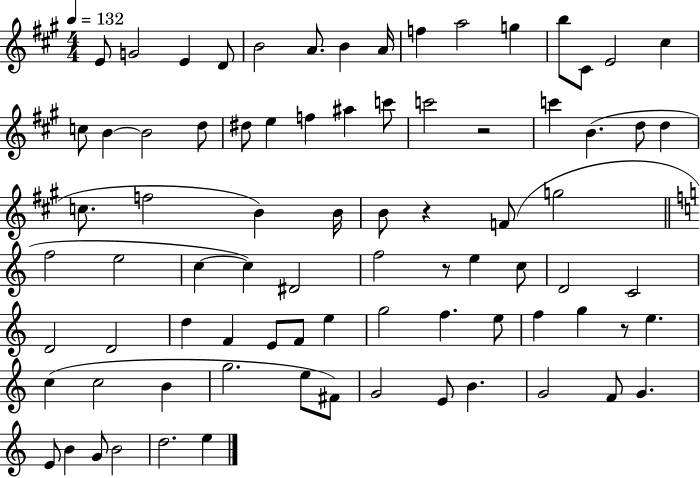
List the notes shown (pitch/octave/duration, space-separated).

E4/e G4/h E4/q D4/e B4/h A4/e. B4/q A4/s F5/q A5/h G5/q B5/e C#4/e E4/h C#5/q C5/e B4/q B4/h D5/e D#5/e E5/q F5/q A#5/q C6/e C6/h R/h C6/q B4/q. D5/e D5/q C5/e. F5/h B4/q B4/s B4/e R/q F4/e G5/h F5/h E5/h C5/q C5/q D#4/h F5/h R/e E5/q C5/e D4/h C4/h D4/h D4/h D5/q F4/q E4/e F4/e E5/q G5/h F5/q. E5/e F5/q G5/q R/e E5/q. C5/q C5/h B4/q G5/h. E5/e F#4/e G4/h E4/e B4/q. G4/h F4/e G4/q. E4/e B4/q G4/e B4/h D5/h. E5/q